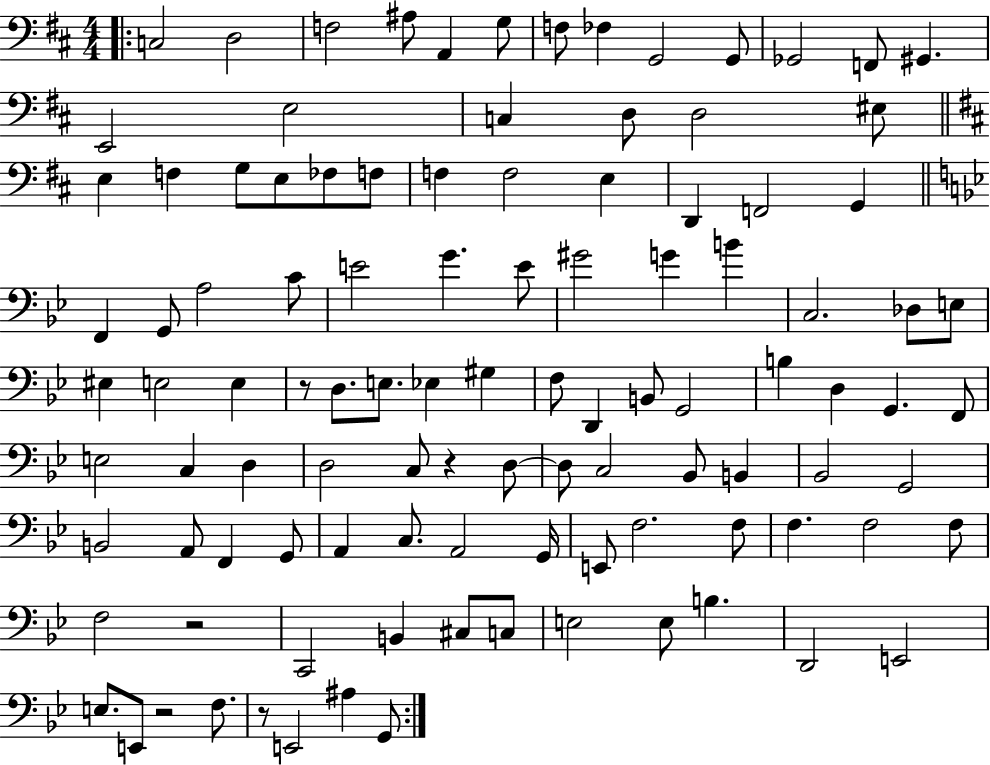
X:1
T:
M:4/4
L:1/8
K:D clef=bass
|: =C,4 D,4 | =F,4 ^A, =A,,2 G, | =F, _F,2 G,,4 G,, | _G,,4 =F,, ^G,,3 |
E,,4 E,4 | =C,2 D, D,4 ^E, ||
K:Bm clef=bass
E,2 =F,2 G, E, _F, =F, | =F,2 =F,4 E,2 | D,,2 =F,,4 G,,2 ||
K:Gm clef=bass
F,,2 G,, A,4 C | =E4 G3 =E | ^G4 =G2 =B2 | C,6 _D, =E, |
^E,2 =E,4 =E,2 | z D,3/2 =E,3/2 _E,2 ^G,2 | F, D,,2 =B,, G,,4 | =B,2 D,2 G,,3 F,, |
=E,4 C,2 D,2 | D,4 C, z2 D,- | D, C,4 B,, =B,,2 | B,,4 G,,4 |
=B,,4 A,, F,,2 G,, | A,,2 C,3/2 A,,4 G,,/2 | =E,, F,6 F, | F,3 F,4 F, |
F,4 z4 | C,,4 =B,,2 ^C, =C, | =E,4 =E, =B,3 | D,,4 =E,,4 |
=E,3/2 =E,, z4 F,3/2 | z =E,,4 ^A,2 G,, :|